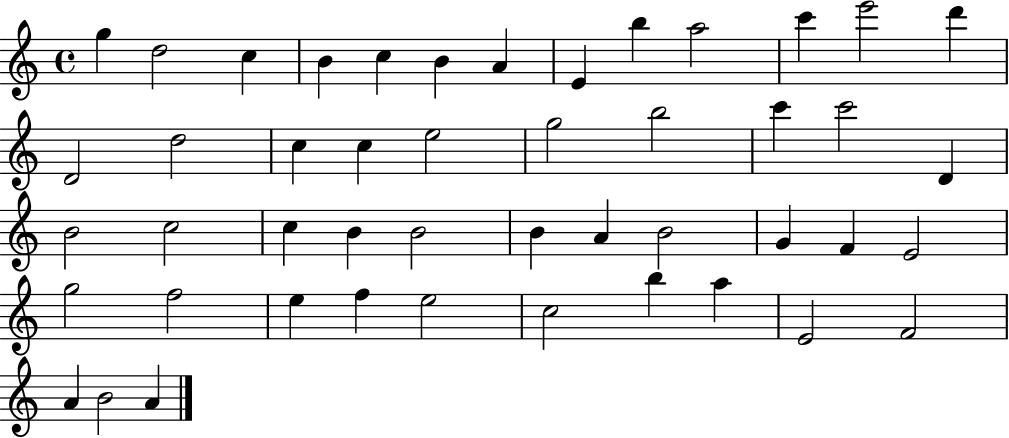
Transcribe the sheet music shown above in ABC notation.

X:1
T:
M:C
L:1/8
K:C
g2 d4 c2 | B2 c2 B2 A2 | E2 b2 a4 | c'2 e'4 d'2 |
D4 d4 | c2 c2 e4 | g4 b4 | c'2 c'4 D2 |
B4 c4 | c2 B2 B4 | B2 A2 B4 | G2 F2 E4 |
g4 f4 | e2 f2 e4 | c4 b2 a2 | E4 F4 |
A2 B4 A2 |]